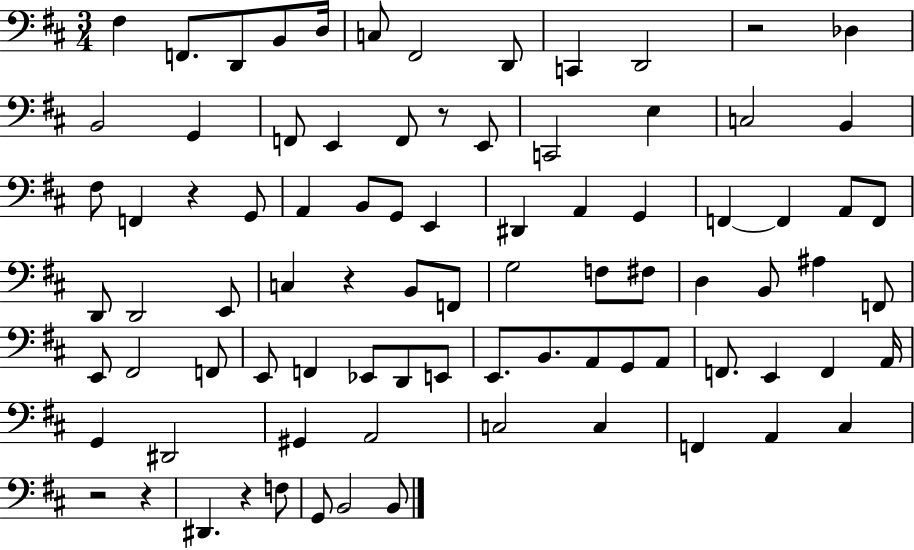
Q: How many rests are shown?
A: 7